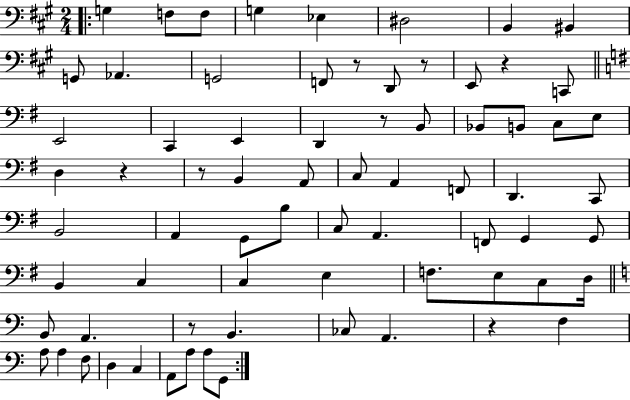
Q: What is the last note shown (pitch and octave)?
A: G2